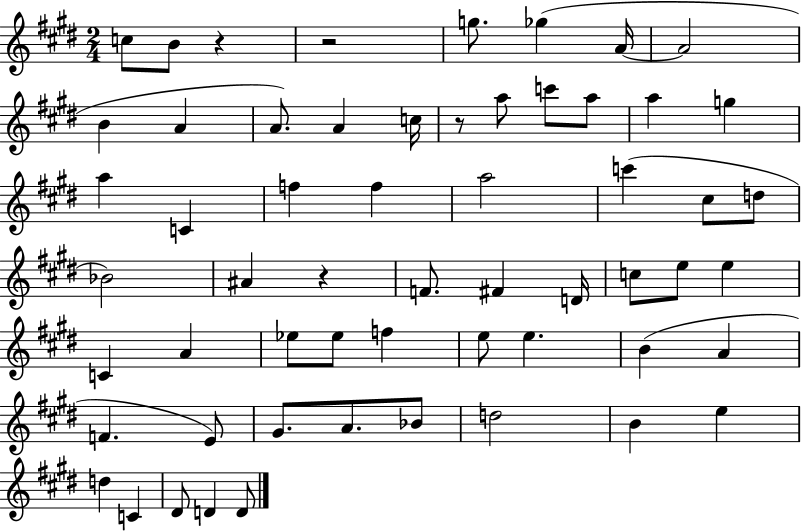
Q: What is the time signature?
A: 2/4